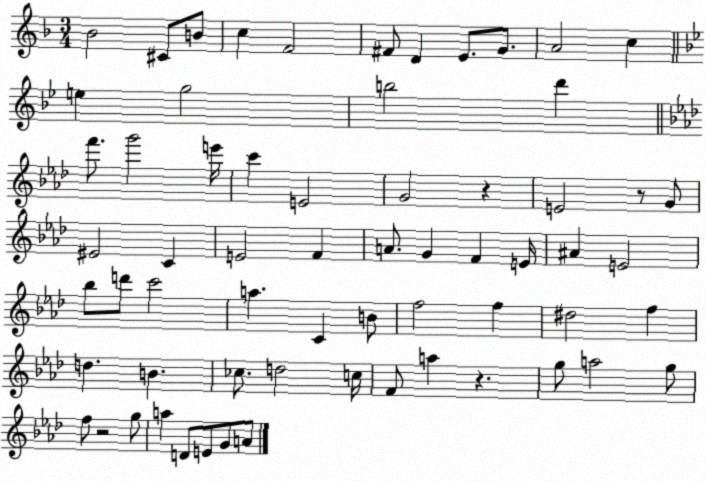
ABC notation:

X:1
T:
M:3/4
L:1/8
K:F
B4 ^C =B | c2 F4 | ^F D2 E3/2 G3/2 | A4 c2 ||
K:Bb
=e2 g4 | =b4 d'2 ||
K:Ab
f'3/2 g'4 =e'/2 | c'2 =E4 | G4 z2 | =E4 z G |
^E4 C2 | =E4 F2 | =A3/2 G2 F2 =E/2 | ^A2 =E4 |
b =d' c'4 | =a3 C2 =B | f4 f2 | ^d4 f2 |
=d3 =B3 | _c3/2 =d4 =c/2 | F =a2 z3 | g =a4 g |
f z4 g | =a2 =D =E G =A |]